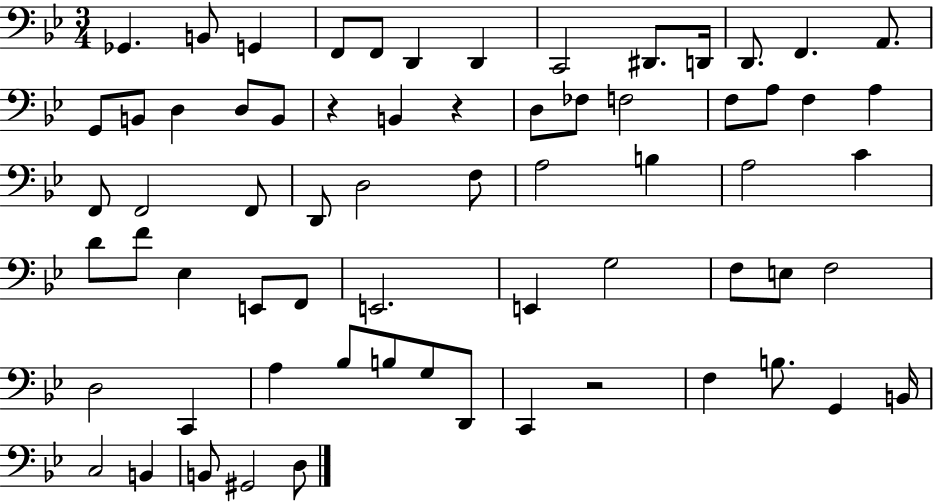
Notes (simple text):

Gb2/q. B2/e G2/q F2/e F2/e D2/q D2/q C2/h D#2/e. D2/s D2/e. F2/q. A2/e. G2/e B2/e D3/q D3/e B2/e R/q B2/q R/q D3/e Fb3/e F3/h F3/e A3/e F3/q A3/q F2/e F2/h F2/e D2/e D3/h F3/e A3/h B3/q A3/h C4/q D4/e F4/e Eb3/q E2/e F2/e E2/h. E2/q G3/h F3/e E3/e F3/h D3/h C2/q A3/q Bb3/e B3/e G3/e D2/e C2/q R/h F3/q B3/e. G2/q B2/s C3/h B2/q B2/e G#2/h D3/e